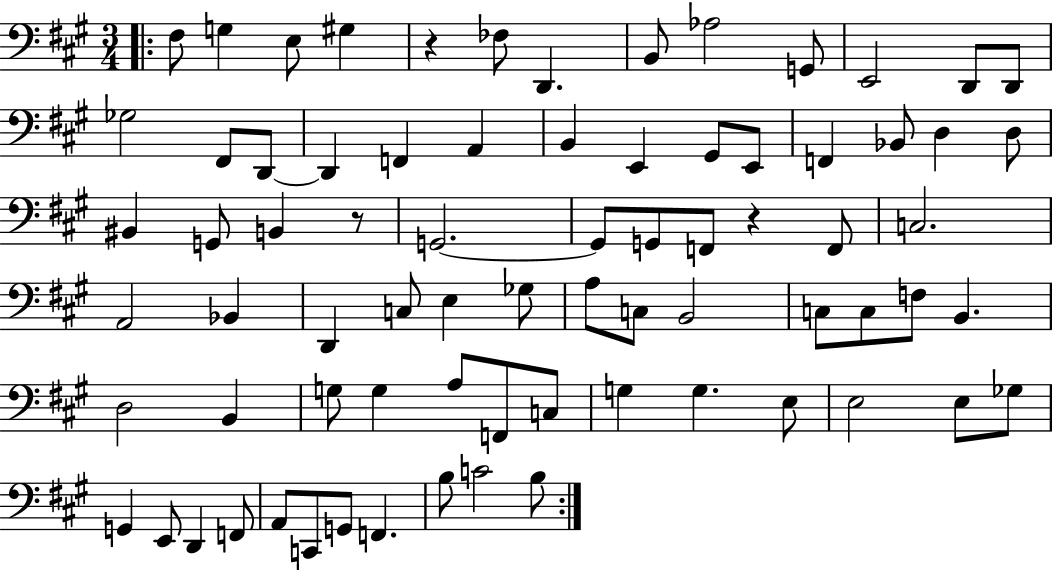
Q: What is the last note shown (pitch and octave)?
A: B3